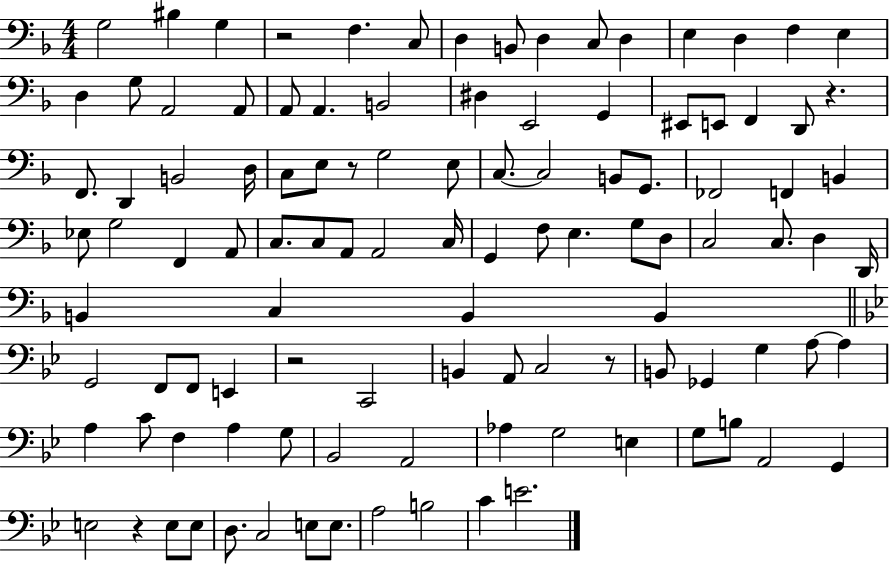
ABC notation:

X:1
T:
M:4/4
L:1/8
K:F clef=bass
G,4 ^B,2 G,2 | z4 F,3 C, | D,2 =B,, D,2 C, D,2 | E,2 D,2 F,2 E,2 |
D,2 G, A,,4 A,, | A,, A,,3 =B,,4 | ^D,2 E,,4 G,,2 | ^E,, =E,, F,,2 D,, z3 |
F,,3/2 D,,2 =B,,4 D,/2 | C, E, z G,4 E, | C,3/2- C,4 =B,, G,,3/2 | _F,,4 =F,,2 =B,,2 |
_E, G,4 F,,2 A,, | C,3/2 C, A,, A,,4 C,/2 | G,,2 F, E,3 G, D, | C,4 C,3/2 D,2 D,,/2 |
=B,,2 C,2 =B,,2 =B,,2 ||
K:Bb clef=bass
G,,4 F,, F,, =E,,2 | z4 C,,4 | =B,,2 A,, C,4 z | =B,, _G,,2 =G,2 A,- A,2 |
A,2 C F,2 A,2 G, | B,,4 A,,4 | _A,2 G,4 =E,2 | G, =B, A,,4 G,,2 |
=E,4 z2 =E, =E, | D,3/2 C,4 =E, =E,3/2 | A,4 =B,4 | C2 =E6 |]